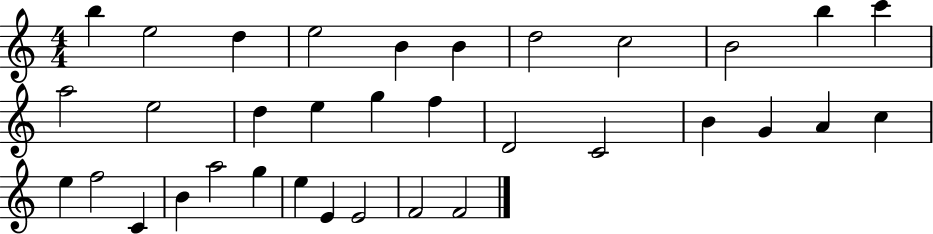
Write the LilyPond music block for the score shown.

{
  \clef treble
  \numericTimeSignature
  \time 4/4
  \key c \major
  b''4 e''2 d''4 | e''2 b'4 b'4 | d''2 c''2 | b'2 b''4 c'''4 | \break a''2 e''2 | d''4 e''4 g''4 f''4 | d'2 c'2 | b'4 g'4 a'4 c''4 | \break e''4 f''2 c'4 | b'4 a''2 g''4 | e''4 e'4 e'2 | f'2 f'2 | \break \bar "|."
}